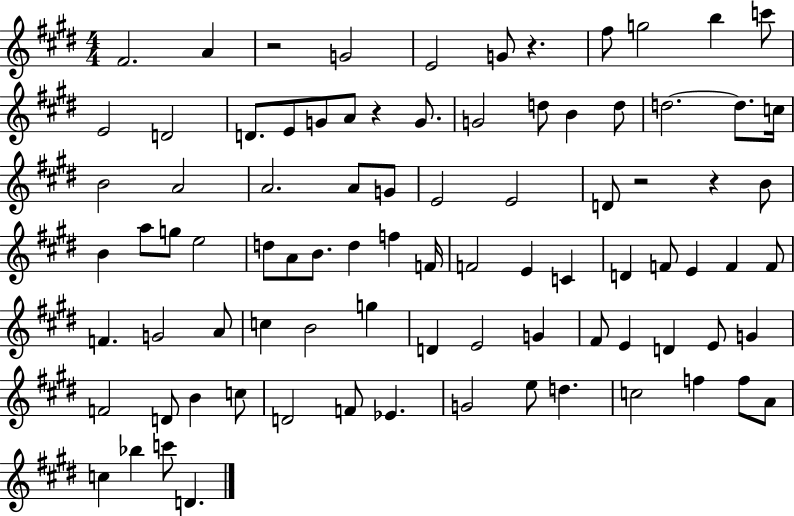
F#4/h. A4/q R/h G4/h E4/h G4/e R/q. F#5/e G5/h B5/q C6/e E4/h D4/h D4/e. E4/e G4/e A4/e R/q G4/e. G4/h D5/e B4/q D5/e D5/h. D5/e. C5/s B4/h A4/h A4/h. A4/e G4/e E4/h E4/h D4/e R/h R/q B4/e B4/q A5/e G5/e E5/h D5/e A4/e B4/e. D5/q F5/q F4/s F4/h E4/q C4/q D4/q F4/e E4/q F4/q F4/e F4/q. G4/h A4/e C5/q B4/h G5/q D4/q E4/h G4/q F#4/e E4/q D4/q E4/e G4/q F4/h D4/e B4/q C5/e D4/h F4/e Eb4/q. G4/h E5/e D5/q. C5/h F5/q F5/e A4/e C5/q Bb5/q C6/e D4/q.